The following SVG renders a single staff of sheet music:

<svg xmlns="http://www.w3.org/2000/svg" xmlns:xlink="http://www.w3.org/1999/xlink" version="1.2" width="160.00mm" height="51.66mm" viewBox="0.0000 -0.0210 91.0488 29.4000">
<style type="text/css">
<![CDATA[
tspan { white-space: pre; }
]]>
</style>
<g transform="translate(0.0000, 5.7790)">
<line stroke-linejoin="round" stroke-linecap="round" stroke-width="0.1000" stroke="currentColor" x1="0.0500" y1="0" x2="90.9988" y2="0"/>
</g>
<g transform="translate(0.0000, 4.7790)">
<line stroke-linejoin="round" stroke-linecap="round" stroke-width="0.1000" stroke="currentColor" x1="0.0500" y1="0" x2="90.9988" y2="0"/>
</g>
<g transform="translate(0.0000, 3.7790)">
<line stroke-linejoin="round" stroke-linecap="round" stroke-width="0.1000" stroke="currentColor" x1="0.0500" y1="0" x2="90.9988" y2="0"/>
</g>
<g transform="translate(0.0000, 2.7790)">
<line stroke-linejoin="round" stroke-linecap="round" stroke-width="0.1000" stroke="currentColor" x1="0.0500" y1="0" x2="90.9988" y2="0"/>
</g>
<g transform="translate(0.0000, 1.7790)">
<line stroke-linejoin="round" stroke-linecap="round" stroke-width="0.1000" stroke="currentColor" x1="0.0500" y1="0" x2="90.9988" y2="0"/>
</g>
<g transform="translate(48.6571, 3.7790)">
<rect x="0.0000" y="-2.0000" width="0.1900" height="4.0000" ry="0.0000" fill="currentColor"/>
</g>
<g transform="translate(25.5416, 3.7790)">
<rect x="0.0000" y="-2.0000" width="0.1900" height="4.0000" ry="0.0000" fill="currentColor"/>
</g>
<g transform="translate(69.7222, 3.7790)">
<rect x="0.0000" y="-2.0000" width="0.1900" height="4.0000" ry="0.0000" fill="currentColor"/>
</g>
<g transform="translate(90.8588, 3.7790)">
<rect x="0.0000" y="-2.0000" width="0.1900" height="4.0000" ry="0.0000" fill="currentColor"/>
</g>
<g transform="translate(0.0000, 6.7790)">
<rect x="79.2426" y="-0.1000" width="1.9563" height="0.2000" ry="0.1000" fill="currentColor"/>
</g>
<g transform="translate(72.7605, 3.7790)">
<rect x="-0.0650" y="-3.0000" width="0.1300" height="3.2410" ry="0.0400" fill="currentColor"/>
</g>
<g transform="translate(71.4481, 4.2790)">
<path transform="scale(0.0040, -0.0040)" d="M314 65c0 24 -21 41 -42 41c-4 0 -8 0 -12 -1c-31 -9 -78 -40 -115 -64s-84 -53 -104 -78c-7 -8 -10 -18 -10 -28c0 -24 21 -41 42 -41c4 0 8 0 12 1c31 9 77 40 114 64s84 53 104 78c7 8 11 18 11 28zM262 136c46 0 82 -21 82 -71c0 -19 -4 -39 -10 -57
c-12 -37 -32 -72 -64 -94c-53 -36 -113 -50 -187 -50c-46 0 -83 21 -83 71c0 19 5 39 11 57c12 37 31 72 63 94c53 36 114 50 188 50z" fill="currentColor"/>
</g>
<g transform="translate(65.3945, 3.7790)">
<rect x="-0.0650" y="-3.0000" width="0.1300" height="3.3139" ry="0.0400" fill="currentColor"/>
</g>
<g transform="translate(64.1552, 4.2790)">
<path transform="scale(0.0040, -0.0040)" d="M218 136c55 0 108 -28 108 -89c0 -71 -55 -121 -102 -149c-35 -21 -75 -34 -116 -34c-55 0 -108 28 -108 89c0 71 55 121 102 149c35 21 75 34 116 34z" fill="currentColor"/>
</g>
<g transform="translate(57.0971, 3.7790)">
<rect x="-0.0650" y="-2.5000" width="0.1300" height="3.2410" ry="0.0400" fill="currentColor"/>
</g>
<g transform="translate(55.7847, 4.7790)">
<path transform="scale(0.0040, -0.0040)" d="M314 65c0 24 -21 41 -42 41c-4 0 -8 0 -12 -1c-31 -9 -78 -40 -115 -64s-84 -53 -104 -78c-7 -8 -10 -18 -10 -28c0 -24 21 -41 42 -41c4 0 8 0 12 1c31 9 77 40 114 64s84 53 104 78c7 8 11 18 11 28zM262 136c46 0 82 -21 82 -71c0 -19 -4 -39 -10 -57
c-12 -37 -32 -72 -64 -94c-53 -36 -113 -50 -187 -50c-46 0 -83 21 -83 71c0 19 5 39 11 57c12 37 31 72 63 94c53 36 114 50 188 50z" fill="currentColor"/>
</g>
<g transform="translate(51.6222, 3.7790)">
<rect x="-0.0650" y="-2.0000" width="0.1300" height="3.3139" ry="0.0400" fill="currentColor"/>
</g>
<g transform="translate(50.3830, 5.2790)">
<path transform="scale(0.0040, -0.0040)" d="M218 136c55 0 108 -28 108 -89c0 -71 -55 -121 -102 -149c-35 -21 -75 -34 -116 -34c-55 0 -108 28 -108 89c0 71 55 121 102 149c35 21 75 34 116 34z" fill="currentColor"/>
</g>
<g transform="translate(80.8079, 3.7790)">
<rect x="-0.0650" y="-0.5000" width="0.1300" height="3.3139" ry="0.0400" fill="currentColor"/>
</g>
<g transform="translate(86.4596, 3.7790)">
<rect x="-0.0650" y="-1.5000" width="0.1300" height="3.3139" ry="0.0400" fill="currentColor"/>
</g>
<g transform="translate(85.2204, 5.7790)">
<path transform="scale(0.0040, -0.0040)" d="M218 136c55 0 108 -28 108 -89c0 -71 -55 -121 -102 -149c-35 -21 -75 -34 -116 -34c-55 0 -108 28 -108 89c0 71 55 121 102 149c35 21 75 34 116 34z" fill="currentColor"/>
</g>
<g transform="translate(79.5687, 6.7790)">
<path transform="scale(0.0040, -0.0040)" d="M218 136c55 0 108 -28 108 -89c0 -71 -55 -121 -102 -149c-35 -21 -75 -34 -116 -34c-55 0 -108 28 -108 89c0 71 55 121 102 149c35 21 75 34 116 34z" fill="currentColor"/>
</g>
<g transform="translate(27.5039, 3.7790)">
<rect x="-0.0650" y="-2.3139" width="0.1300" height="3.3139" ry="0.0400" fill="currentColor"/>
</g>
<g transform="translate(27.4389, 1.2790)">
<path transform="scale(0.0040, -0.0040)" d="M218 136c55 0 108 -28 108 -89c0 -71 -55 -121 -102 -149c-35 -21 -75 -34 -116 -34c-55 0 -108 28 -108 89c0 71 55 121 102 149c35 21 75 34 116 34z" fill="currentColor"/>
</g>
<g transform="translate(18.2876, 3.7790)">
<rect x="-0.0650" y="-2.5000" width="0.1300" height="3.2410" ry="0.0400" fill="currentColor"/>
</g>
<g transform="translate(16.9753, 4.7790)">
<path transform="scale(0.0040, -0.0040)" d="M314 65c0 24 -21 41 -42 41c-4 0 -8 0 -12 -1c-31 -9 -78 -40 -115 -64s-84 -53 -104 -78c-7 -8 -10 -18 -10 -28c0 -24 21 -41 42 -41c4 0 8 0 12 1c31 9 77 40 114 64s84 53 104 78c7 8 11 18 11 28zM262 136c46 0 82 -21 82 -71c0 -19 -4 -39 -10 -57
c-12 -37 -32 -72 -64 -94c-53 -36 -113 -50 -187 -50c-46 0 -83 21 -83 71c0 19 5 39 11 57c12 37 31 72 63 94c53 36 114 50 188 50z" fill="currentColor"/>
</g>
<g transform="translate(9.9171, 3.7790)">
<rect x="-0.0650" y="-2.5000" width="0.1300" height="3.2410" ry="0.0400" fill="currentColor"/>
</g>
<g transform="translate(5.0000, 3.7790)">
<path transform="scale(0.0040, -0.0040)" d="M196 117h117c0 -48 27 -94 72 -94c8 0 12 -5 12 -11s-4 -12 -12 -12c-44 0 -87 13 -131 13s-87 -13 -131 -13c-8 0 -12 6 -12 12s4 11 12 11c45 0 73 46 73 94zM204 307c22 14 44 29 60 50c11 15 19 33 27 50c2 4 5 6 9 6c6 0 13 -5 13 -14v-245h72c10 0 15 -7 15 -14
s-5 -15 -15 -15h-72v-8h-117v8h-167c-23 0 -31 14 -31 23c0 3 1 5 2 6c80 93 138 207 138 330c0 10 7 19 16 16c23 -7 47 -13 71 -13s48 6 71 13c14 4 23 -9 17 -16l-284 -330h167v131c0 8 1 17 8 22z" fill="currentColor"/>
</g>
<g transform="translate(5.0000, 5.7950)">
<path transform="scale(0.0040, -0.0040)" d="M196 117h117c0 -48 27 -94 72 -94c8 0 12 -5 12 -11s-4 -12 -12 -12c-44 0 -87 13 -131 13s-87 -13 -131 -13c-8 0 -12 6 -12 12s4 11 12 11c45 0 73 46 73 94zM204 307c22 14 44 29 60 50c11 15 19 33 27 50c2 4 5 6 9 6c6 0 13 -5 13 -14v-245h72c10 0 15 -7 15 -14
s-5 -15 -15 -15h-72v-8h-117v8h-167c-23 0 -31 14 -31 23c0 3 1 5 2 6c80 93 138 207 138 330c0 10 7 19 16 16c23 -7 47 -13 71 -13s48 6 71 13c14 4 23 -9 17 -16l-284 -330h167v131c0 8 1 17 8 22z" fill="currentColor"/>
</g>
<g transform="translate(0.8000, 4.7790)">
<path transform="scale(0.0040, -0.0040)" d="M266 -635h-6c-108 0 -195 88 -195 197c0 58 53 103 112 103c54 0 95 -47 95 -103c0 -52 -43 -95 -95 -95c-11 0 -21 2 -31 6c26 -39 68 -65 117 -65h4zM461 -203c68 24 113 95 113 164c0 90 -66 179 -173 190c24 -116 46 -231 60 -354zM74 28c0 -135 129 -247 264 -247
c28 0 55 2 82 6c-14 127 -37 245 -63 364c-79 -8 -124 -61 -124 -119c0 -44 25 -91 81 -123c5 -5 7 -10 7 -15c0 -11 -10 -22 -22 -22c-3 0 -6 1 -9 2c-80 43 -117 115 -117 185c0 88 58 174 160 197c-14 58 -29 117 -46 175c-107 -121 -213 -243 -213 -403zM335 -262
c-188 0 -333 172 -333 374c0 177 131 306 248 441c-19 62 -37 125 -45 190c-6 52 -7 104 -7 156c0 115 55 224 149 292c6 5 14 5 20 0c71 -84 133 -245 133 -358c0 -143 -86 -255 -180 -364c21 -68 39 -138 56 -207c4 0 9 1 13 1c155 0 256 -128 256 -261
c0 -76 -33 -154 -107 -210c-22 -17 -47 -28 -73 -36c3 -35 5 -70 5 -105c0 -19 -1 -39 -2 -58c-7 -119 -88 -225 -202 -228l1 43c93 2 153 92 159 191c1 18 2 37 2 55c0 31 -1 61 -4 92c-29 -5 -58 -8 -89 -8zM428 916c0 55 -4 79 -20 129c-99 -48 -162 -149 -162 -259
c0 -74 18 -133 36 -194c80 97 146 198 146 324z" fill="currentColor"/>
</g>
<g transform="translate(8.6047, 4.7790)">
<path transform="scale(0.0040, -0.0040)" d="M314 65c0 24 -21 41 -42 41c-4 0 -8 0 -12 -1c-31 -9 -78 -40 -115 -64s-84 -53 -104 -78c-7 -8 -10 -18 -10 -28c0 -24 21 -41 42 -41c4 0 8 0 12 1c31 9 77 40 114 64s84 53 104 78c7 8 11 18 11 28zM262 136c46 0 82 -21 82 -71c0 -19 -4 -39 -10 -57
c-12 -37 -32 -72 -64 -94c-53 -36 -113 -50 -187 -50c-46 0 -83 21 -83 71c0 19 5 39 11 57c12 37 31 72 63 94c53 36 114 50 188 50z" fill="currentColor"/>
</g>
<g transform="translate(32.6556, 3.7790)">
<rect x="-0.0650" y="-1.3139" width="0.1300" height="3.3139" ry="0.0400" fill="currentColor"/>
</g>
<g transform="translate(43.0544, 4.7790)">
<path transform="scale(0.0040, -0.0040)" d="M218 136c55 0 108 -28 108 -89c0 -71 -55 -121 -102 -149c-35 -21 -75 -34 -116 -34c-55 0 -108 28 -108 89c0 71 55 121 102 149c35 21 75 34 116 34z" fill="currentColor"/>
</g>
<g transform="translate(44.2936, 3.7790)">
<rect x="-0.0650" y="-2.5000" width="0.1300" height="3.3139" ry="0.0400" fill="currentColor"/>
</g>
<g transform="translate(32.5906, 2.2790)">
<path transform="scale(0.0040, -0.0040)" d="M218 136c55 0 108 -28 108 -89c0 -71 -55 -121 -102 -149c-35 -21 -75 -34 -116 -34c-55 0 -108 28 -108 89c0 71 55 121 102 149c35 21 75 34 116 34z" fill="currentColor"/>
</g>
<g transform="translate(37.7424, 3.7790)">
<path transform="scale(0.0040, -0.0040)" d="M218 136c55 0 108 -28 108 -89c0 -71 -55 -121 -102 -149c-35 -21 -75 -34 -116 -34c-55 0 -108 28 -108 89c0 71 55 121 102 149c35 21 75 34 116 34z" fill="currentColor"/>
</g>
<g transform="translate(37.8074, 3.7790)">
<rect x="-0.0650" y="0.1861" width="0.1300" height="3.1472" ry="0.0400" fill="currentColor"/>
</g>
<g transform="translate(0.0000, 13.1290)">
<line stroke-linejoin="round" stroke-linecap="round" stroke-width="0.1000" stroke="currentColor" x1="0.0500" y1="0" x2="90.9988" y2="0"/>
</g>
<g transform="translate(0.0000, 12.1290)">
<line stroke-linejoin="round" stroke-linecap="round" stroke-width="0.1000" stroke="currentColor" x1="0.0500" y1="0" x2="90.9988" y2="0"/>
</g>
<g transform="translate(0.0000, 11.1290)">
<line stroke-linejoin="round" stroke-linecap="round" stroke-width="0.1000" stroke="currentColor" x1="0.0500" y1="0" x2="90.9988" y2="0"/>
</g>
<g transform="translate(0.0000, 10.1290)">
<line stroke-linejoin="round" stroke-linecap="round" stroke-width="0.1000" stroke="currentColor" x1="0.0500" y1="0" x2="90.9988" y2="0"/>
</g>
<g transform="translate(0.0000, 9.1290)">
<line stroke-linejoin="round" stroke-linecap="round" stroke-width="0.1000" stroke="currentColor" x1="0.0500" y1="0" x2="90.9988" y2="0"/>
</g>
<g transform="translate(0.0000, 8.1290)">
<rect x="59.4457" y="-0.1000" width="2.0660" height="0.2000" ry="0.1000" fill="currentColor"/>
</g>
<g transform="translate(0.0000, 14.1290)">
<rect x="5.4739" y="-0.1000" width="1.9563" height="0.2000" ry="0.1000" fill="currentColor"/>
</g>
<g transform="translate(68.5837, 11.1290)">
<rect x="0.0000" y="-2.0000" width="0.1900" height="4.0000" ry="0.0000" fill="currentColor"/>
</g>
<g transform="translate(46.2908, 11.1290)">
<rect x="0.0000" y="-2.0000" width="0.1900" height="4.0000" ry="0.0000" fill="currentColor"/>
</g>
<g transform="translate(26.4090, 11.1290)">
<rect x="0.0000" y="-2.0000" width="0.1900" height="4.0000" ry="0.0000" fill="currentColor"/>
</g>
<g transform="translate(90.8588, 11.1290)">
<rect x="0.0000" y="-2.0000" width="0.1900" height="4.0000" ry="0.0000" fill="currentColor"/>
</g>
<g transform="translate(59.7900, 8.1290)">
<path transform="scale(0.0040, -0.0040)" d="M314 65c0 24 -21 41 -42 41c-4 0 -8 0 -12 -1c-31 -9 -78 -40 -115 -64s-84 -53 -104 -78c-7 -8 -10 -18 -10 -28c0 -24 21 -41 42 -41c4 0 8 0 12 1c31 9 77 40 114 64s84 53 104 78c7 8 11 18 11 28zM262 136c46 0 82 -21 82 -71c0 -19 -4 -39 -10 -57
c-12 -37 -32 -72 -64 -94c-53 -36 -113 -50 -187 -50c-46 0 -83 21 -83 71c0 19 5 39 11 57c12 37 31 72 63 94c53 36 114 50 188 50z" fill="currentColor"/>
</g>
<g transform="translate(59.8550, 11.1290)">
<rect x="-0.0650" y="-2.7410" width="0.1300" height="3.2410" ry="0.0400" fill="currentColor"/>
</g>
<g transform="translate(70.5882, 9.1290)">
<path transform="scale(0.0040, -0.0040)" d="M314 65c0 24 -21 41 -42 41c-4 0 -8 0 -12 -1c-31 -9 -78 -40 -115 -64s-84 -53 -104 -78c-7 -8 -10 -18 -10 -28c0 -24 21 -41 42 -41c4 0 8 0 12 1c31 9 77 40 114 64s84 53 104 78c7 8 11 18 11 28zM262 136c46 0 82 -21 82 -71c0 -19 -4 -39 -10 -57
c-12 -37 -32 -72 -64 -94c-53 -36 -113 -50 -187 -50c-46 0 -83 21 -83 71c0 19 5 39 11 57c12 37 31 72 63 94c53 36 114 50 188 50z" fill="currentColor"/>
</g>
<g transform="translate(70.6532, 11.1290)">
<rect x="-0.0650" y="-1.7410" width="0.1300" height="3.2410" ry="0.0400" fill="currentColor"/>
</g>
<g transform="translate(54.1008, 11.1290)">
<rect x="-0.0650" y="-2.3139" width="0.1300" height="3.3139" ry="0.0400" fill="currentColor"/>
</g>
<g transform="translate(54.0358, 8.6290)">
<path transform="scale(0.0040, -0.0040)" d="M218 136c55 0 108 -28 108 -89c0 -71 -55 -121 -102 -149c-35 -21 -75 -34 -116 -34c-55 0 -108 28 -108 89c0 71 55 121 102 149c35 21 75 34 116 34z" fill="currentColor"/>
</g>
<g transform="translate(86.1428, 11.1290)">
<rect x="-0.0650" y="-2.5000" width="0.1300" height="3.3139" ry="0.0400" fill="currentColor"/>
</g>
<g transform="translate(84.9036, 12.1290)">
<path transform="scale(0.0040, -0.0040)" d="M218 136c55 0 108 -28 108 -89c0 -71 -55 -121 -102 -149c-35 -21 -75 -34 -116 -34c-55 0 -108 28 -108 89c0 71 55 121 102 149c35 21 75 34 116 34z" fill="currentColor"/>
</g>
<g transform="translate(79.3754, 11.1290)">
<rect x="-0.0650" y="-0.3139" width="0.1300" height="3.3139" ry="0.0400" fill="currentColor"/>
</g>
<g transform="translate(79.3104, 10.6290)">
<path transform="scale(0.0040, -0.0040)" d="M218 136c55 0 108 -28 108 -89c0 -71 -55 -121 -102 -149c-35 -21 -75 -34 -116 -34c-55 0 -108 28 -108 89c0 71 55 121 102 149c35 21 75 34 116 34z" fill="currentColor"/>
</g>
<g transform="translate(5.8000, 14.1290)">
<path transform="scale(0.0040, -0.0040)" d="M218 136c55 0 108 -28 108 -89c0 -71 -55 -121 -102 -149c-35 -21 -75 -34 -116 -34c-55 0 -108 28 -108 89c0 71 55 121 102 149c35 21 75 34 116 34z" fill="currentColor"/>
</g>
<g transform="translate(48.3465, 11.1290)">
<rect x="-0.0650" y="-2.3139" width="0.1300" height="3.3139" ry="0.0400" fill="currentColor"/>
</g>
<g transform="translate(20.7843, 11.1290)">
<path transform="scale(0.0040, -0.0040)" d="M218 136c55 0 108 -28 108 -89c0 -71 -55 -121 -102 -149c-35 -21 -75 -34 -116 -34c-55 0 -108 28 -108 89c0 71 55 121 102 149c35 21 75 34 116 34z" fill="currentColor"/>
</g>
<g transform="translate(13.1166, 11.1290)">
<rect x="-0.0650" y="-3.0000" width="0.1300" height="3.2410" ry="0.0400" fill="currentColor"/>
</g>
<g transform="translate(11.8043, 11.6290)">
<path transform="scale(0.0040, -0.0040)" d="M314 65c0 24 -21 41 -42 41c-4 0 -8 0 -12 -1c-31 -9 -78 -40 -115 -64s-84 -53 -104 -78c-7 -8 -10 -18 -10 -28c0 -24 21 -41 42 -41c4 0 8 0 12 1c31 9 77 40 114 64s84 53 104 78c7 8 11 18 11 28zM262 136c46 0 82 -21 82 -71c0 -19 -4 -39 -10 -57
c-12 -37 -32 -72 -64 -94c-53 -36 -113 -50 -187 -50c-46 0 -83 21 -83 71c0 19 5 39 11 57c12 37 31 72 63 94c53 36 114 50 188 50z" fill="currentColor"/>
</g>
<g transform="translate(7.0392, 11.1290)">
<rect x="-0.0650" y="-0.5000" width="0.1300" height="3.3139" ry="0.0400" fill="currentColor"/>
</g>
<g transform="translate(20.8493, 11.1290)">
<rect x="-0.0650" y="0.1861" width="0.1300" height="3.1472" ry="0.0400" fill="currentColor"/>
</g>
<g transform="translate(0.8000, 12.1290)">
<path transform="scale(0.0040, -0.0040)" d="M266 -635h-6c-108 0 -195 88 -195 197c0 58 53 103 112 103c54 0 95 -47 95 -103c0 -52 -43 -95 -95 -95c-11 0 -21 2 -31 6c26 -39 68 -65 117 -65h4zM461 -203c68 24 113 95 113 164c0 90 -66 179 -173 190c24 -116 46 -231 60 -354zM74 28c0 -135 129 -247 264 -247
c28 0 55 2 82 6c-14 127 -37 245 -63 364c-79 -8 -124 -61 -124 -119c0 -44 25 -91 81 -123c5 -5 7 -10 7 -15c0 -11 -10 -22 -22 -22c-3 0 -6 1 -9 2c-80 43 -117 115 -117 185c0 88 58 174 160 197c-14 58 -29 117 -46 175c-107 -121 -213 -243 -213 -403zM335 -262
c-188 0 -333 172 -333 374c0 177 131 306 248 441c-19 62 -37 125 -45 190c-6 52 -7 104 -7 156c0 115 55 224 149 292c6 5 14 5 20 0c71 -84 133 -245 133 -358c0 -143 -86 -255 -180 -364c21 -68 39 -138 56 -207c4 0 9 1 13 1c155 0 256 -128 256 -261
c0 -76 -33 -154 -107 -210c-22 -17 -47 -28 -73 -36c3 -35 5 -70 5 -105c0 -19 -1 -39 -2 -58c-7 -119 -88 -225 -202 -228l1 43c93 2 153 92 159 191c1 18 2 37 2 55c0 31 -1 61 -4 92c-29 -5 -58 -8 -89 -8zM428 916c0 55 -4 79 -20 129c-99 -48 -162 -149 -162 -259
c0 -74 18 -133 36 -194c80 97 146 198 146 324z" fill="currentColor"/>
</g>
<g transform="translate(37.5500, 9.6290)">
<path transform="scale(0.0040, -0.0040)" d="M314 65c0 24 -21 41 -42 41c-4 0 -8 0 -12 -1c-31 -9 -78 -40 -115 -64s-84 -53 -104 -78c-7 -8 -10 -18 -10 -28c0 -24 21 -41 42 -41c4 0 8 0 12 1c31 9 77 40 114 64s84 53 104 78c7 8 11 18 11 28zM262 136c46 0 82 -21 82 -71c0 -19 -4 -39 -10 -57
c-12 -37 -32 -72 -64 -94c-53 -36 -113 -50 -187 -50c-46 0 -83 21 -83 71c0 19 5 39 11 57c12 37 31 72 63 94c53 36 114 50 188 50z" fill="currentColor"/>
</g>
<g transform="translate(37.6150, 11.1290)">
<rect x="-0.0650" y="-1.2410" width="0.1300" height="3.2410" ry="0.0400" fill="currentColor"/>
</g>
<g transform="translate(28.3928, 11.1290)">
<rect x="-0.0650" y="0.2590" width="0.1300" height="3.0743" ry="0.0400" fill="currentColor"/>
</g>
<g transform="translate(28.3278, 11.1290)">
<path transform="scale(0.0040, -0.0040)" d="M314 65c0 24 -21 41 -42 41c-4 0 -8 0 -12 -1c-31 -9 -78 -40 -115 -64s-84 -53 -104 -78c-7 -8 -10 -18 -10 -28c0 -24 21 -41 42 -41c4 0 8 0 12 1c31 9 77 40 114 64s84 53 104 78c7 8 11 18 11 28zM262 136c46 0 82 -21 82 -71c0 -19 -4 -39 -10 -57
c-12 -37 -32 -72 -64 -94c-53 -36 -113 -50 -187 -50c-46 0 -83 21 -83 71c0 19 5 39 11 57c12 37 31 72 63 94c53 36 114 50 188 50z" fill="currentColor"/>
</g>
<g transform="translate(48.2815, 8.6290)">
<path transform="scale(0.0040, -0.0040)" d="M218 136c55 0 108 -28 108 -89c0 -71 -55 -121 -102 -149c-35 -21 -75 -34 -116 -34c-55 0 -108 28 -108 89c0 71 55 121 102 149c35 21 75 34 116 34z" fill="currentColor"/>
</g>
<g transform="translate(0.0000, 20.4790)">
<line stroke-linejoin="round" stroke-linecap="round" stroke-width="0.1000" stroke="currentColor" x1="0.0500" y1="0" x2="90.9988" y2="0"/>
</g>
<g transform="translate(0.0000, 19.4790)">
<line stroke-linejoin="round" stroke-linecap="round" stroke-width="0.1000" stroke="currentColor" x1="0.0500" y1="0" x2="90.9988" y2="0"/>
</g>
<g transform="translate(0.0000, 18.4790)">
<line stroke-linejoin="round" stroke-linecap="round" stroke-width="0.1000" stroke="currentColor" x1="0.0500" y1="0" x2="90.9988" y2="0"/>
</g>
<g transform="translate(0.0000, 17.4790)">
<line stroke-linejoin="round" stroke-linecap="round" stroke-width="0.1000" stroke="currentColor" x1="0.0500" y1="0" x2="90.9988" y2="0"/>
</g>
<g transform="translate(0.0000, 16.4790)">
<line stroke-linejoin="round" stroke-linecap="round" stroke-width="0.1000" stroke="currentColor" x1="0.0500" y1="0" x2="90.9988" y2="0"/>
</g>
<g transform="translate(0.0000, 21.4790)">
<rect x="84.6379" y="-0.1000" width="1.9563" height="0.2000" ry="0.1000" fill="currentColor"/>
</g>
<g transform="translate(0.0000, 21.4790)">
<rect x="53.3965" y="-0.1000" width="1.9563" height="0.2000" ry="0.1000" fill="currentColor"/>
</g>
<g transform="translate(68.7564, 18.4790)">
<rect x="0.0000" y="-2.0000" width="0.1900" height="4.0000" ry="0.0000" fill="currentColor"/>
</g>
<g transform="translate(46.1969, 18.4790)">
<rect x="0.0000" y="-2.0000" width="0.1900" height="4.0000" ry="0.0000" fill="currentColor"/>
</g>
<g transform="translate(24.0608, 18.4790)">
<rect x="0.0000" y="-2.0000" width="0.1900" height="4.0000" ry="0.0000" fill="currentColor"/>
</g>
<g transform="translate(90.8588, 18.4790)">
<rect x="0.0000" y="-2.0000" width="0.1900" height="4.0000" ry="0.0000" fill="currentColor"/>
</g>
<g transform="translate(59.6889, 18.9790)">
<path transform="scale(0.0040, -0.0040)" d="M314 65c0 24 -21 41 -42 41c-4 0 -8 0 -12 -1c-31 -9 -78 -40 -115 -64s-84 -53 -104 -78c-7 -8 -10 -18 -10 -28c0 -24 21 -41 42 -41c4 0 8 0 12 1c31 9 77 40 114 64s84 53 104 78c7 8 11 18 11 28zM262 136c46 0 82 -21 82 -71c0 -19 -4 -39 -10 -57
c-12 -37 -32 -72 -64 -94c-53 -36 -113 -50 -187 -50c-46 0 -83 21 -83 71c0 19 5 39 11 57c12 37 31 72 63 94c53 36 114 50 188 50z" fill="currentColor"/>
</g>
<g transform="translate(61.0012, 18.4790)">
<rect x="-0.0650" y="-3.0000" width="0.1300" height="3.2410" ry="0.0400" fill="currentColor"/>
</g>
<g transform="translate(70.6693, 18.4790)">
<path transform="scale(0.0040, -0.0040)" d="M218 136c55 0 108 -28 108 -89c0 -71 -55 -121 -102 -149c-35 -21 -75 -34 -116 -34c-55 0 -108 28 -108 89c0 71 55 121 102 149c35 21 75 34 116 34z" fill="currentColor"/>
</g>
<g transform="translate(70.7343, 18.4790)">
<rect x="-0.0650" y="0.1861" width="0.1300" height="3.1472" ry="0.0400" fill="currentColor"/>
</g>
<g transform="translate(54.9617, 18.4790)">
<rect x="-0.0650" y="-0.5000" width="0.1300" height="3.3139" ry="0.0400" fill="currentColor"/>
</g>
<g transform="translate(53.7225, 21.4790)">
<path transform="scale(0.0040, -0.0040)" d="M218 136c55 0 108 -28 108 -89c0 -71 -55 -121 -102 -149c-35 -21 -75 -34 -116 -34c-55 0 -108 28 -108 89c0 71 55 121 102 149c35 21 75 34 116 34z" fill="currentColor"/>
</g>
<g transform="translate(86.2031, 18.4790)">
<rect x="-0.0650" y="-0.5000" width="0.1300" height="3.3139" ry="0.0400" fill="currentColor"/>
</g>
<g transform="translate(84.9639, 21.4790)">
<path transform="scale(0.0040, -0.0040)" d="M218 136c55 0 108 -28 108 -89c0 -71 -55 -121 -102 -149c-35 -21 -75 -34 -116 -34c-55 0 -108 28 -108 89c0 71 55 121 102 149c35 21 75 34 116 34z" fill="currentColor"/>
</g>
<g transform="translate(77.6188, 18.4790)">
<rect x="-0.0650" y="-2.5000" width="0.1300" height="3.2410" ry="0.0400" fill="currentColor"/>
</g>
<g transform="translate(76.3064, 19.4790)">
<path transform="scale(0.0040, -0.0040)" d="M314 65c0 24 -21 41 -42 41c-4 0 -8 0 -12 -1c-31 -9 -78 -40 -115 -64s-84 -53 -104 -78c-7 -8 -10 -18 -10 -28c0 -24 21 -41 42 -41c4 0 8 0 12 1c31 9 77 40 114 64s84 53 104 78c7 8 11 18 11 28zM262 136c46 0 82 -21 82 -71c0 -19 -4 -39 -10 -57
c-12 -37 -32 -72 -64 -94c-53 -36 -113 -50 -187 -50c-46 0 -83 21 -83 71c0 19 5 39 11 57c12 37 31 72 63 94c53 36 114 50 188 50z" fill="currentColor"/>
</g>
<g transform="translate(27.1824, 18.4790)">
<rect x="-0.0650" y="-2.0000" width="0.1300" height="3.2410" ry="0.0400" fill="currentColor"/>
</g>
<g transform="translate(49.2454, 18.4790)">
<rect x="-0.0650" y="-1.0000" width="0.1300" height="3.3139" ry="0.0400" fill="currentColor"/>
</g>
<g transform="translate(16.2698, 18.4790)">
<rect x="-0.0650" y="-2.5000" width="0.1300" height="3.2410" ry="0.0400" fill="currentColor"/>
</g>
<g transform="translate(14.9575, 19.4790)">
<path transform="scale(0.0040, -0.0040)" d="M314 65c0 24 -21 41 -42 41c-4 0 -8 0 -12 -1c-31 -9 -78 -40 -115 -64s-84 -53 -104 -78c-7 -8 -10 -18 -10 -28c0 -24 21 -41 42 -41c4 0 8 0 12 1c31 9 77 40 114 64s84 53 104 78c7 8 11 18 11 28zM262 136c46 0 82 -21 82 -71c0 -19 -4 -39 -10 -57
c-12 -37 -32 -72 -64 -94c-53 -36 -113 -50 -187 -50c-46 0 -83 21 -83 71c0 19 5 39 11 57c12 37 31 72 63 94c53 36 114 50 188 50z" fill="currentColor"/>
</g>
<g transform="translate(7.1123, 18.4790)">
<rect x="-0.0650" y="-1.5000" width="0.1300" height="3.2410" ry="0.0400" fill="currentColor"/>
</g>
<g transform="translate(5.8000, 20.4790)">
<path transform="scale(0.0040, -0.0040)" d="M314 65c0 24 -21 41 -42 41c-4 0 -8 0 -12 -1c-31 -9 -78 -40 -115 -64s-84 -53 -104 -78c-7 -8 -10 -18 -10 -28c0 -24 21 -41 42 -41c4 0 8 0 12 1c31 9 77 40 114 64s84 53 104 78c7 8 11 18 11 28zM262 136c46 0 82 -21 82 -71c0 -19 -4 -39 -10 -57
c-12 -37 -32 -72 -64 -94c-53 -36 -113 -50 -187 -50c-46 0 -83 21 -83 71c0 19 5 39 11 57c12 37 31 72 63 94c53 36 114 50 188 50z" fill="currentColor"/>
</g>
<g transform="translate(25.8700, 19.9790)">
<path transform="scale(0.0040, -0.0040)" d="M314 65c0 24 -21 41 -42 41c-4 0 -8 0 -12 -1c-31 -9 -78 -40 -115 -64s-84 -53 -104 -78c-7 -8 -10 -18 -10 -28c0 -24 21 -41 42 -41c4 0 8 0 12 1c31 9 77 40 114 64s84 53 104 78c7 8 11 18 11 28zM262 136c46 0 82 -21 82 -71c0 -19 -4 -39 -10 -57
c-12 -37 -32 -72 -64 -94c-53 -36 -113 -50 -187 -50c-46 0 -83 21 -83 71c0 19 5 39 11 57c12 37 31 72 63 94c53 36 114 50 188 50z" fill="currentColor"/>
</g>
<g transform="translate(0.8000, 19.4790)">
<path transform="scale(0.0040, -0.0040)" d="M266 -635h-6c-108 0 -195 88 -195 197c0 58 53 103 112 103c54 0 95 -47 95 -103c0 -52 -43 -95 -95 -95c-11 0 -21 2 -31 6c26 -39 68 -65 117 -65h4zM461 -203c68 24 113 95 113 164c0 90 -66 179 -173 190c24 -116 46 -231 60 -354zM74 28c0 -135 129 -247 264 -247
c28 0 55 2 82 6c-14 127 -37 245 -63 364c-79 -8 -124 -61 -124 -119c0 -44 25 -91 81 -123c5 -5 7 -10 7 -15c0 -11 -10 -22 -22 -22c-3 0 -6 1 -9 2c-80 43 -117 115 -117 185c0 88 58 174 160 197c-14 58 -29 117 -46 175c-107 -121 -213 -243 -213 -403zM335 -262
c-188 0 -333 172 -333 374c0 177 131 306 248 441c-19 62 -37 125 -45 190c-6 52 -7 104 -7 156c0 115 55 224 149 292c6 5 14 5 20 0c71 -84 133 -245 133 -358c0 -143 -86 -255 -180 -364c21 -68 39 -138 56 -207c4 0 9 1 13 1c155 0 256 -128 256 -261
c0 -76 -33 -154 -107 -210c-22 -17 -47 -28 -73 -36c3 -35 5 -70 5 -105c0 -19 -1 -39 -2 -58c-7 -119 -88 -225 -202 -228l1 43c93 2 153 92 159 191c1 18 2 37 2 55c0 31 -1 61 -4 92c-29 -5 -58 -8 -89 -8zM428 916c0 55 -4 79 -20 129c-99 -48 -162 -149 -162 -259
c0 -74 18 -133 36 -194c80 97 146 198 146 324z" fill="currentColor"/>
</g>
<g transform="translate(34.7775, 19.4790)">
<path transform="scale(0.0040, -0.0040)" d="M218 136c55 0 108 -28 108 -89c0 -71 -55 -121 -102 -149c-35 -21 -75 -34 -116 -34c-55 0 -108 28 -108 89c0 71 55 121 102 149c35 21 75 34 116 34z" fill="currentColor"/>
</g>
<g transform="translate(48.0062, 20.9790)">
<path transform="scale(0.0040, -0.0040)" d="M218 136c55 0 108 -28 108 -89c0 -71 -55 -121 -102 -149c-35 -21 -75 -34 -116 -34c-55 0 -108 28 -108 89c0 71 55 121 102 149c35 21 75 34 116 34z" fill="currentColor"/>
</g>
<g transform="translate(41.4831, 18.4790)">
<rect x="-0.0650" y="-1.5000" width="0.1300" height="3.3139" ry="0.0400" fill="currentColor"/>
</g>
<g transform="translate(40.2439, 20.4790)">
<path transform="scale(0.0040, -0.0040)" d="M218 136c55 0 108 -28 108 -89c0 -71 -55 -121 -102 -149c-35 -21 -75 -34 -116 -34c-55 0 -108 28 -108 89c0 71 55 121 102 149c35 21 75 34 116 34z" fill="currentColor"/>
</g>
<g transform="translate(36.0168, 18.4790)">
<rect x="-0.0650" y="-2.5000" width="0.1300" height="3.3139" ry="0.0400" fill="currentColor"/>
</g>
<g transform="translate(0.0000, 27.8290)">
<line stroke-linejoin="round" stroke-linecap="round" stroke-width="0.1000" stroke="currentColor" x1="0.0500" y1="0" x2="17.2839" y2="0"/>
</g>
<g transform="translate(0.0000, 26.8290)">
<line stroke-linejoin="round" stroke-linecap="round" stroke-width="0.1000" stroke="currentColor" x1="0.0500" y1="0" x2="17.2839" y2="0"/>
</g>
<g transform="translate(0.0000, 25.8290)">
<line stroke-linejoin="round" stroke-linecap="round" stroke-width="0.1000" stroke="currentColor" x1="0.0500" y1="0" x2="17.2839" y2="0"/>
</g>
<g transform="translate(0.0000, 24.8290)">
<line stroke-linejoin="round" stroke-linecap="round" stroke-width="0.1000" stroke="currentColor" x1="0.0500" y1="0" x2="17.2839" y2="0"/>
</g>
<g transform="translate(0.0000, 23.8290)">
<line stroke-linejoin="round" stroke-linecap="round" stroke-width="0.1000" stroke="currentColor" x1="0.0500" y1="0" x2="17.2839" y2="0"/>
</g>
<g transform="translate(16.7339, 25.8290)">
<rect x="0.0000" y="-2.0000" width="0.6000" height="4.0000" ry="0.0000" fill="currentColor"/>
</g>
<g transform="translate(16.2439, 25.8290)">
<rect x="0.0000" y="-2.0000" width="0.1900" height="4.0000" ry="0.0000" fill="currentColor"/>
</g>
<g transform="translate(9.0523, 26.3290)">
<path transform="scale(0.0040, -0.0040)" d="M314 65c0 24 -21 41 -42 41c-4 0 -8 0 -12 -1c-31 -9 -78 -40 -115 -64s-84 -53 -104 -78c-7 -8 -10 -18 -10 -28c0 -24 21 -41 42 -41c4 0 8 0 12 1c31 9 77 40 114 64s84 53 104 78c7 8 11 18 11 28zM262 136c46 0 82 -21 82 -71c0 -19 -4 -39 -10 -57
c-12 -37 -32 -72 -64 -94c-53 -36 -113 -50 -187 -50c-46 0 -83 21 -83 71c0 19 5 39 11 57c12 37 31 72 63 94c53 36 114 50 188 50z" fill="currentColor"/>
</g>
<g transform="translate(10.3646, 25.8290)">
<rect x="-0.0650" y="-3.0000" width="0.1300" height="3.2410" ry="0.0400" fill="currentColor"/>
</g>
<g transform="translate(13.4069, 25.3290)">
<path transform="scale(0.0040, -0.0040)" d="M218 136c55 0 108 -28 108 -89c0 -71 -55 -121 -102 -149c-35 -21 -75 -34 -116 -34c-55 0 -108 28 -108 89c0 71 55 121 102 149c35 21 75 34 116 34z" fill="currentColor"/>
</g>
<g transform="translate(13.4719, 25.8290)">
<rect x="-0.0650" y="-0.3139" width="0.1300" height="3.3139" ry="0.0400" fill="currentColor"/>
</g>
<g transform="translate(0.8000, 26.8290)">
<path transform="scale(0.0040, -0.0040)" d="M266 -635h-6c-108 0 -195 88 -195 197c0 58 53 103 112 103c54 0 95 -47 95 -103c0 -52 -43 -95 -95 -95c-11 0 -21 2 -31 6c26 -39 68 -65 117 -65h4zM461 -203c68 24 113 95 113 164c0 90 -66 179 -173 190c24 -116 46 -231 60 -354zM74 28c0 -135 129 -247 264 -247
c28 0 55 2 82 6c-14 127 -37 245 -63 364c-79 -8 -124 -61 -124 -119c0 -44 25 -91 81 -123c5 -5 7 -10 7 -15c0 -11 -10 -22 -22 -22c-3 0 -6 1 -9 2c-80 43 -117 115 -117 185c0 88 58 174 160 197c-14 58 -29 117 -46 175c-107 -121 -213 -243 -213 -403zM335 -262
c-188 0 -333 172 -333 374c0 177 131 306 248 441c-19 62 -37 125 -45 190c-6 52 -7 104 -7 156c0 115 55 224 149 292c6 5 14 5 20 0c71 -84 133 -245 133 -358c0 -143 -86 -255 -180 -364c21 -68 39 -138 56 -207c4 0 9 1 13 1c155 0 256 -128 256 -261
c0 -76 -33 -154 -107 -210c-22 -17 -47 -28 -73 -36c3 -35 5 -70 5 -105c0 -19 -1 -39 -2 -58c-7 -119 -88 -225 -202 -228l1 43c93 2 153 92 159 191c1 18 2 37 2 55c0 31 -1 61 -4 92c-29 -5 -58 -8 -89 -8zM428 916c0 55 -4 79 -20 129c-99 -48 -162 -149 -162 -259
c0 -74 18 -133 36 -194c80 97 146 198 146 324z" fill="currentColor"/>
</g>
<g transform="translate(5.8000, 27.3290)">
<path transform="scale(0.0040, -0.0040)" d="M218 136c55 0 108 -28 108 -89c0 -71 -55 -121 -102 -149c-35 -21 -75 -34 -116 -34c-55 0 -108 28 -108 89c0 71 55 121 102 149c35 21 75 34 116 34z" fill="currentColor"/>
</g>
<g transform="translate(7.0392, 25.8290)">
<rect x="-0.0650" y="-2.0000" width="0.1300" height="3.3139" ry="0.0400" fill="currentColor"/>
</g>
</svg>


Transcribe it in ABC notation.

X:1
T:
M:4/4
L:1/8
K:C
G4 G4 | g2 e2 B2 G2 | F2 G4 A2 | A4 C2 E2 |
C2 A4 B2 | B4 e4 | g2 g2 a4 | f4 c2 G2 |
E4 G4 | F4 G2 E2 | D2 C2 A4 | B2 G4 C2 |
F2 A4 c2 |]